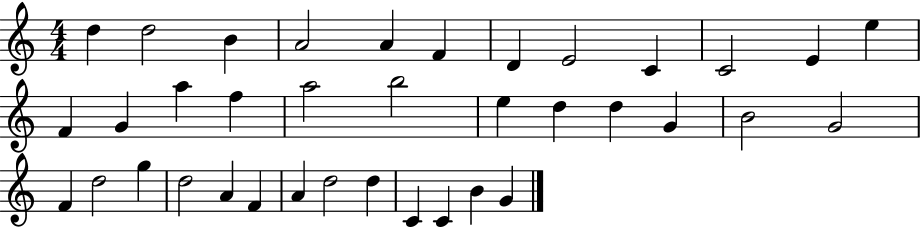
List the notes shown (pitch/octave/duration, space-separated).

D5/q D5/h B4/q A4/h A4/q F4/q D4/q E4/h C4/q C4/h E4/q E5/q F4/q G4/q A5/q F5/q A5/h B5/h E5/q D5/q D5/q G4/q B4/h G4/h F4/q D5/h G5/q D5/h A4/q F4/q A4/q D5/h D5/q C4/q C4/q B4/q G4/q